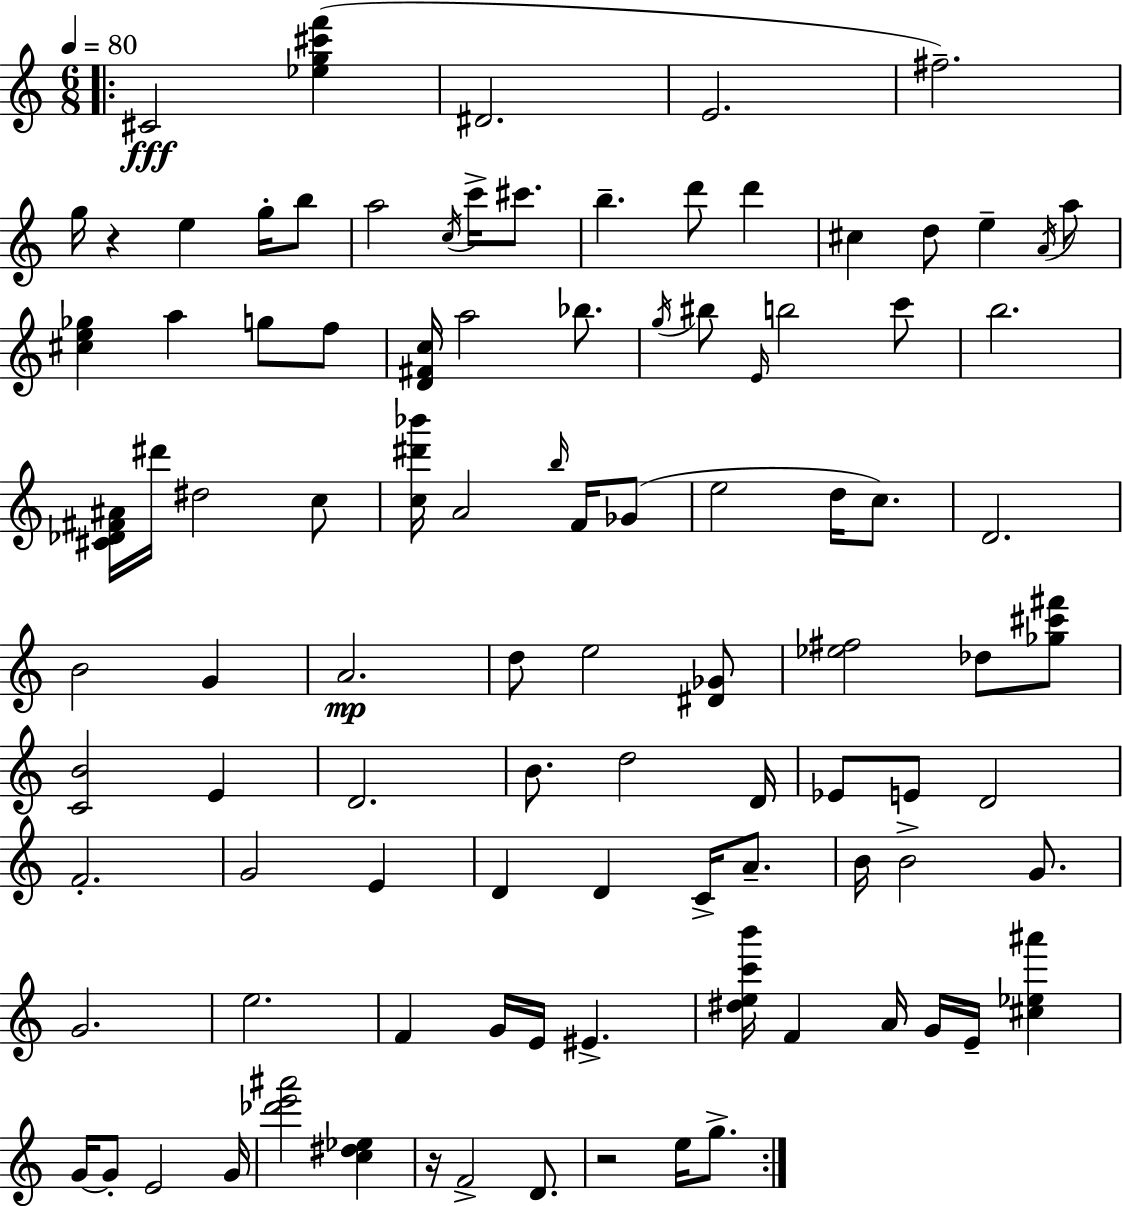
C#4/h [Eb5,G5,C#6,F6]/q D#4/h. E4/h. F#5/h. G5/s R/q E5/q G5/s B5/e A5/h {C5/s} C6/s C#6/e. B5/q. D6/e D6/q C#5/q D5/e E5/q {A4/s} A5/e [C#5,E5,Gb5]/q A5/q G5/e F5/e [D4,F#4,C5]/s A5/h Bb5/e. {G5/s} B#5/e {E4/s} B5/h C6/e B5/h. [C#4,Db4,F#4,A#4]/s D#6/s D#5/h C5/e [C5,D#6,Bb6]/s A4/h {B5/s} F4/s Gb4/e E5/h D5/s C5/e. D4/h. B4/h G4/q A4/h. D5/e E5/h [D#4,Gb4]/e [Eb5,F#5]/h Db5/e [Gb5,C#6,F#6]/e [C4,B4]/h E4/q D4/h. B4/e. D5/h D4/s Eb4/e E4/e D4/h F4/h. G4/h E4/q D4/q D4/q C4/s A4/e. B4/s B4/h G4/e. G4/h. E5/h. F4/q G4/s E4/s E#4/q. [D#5,E5,C6,B6]/s F4/q A4/s G4/s E4/s [C#5,Eb5,A#6]/q G4/s G4/e E4/h G4/s [Db6,E6,A#6]/h [C5,D#5,Eb5]/q R/s F4/h D4/e. R/h E5/s G5/e.